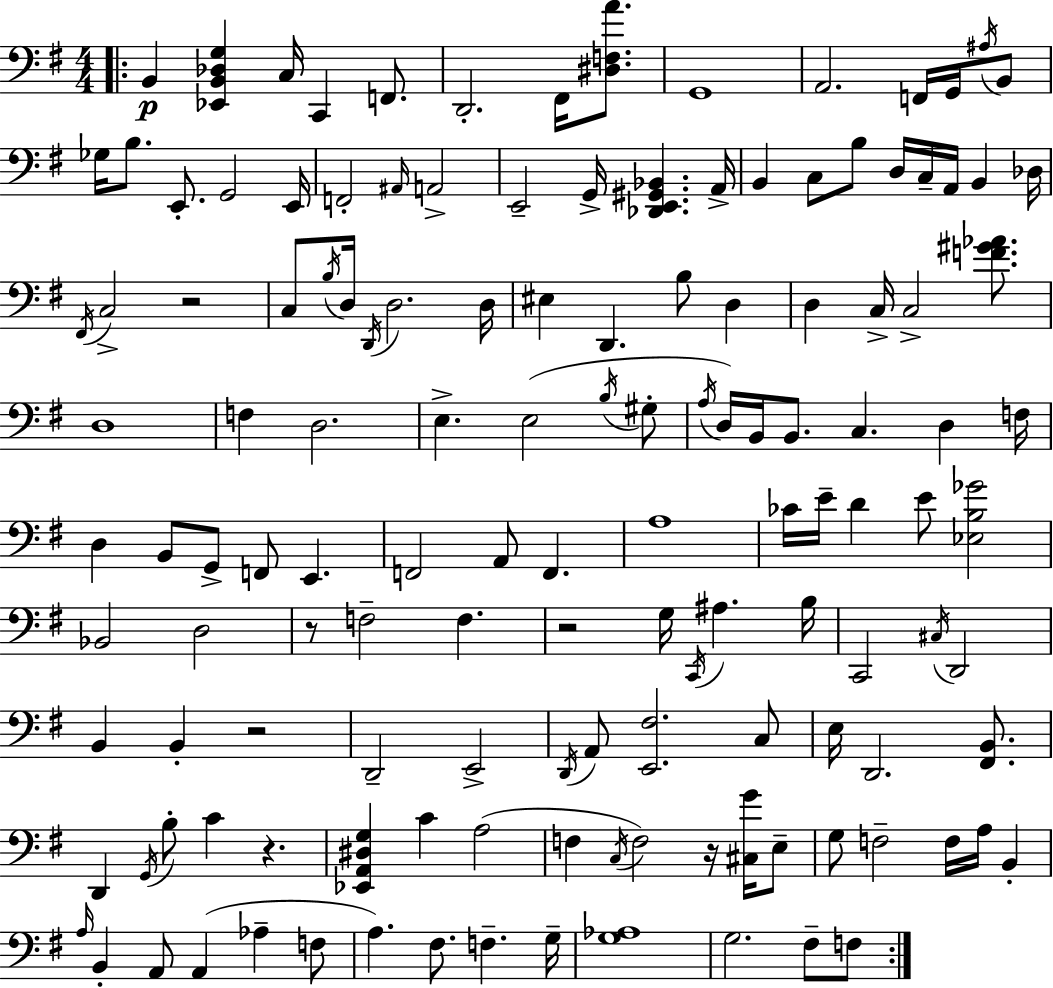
B2/q [Eb2,B2,Db3,G3]/q C3/s C2/q F2/e. D2/h. F#2/s [D#3,F3,A4]/e. G2/w A2/h. F2/s G2/s {A#3/s} B2/e Gb3/s B3/e. E2/e. G2/h E2/s F2/h {A#2/s} A2/h E2/h G2/s [Db2,E2,G#2,Bb2]/q. A2/s B2/q C3/e B3/e D3/s C3/s A2/s B2/q Db3/s {F#2/s} C3/h R/h C3/e {B3/s} D3/s {D2/s} D3/h. D3/s E#3/q D2/q. B3/e D3/q D3/q C3/s C3/h [F4,G#4,Ab4]/e. D3/w F3/q D3/h. E3/q. E3/h {B3/s} G#3/e {A3/s} D3/s B2/s B2/e. C3/q. D3/q F3/s D3/q B2/e G2/e F2/e E2/q. F2/h A2/e F2/q. A3/w Cb4/s E4/s D4/q E4/e [Eb3,B3,Gb4]/h Bb2/h D3/h R/e F3/h F3/q. R/h G3/s {C2/s} A#3/q. B3/s C2/h {C#3/s} D2/h B2/q B2/q R/h D2/h E2/h {D2/s} A2/e [E2,F#3]/h. C3/e E3/s D2/h. [F#2,B2]/e. D2/q {G2/s} B3/e C4/q R/q. [Eb2,A2,D#3,G3]/q C4/q A3/h F3/q {C3/s} F3/h R/s [C#3,G4]/s E3/e G3/e F3/h F3/s A3/s B2/q {A3/s} B2/q A2/e A2/q Ab3/q F3/e A3/q. F#3/e. F3/q. G3/s [G3,Ab3]/w G3/h. F#3/e F3/e